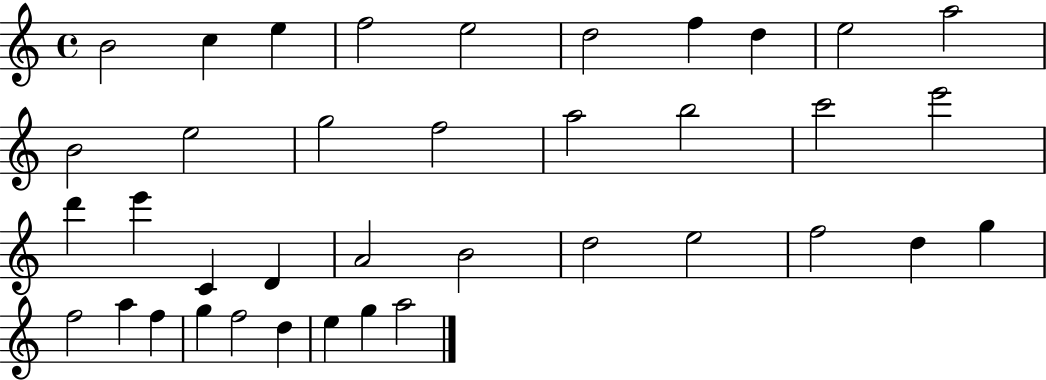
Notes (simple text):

B4/h C5/q E5/q F5/h E5/h D5/h F5/q D5/q E5/h A5/h B4/h E5/h G5/h F5/h A5/h B5/h C6/h E6/h D6/q E6/q C4/q D4/q A4/h B4/h D5/h E5/h F5/h D5/q G5/q F5/h A5/q F5/q G5/q F5/h D5/q E5/q G5/q A5/h